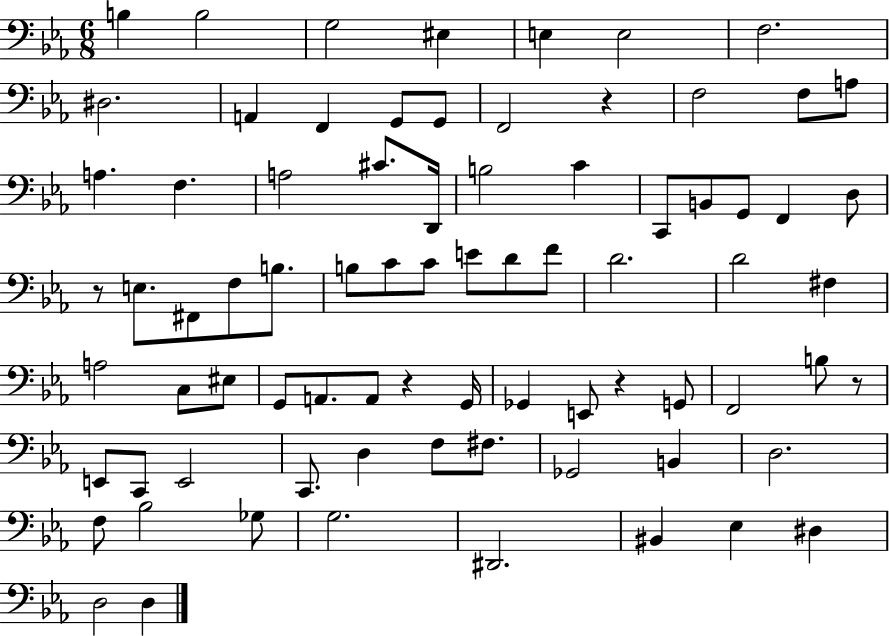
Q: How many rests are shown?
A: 5